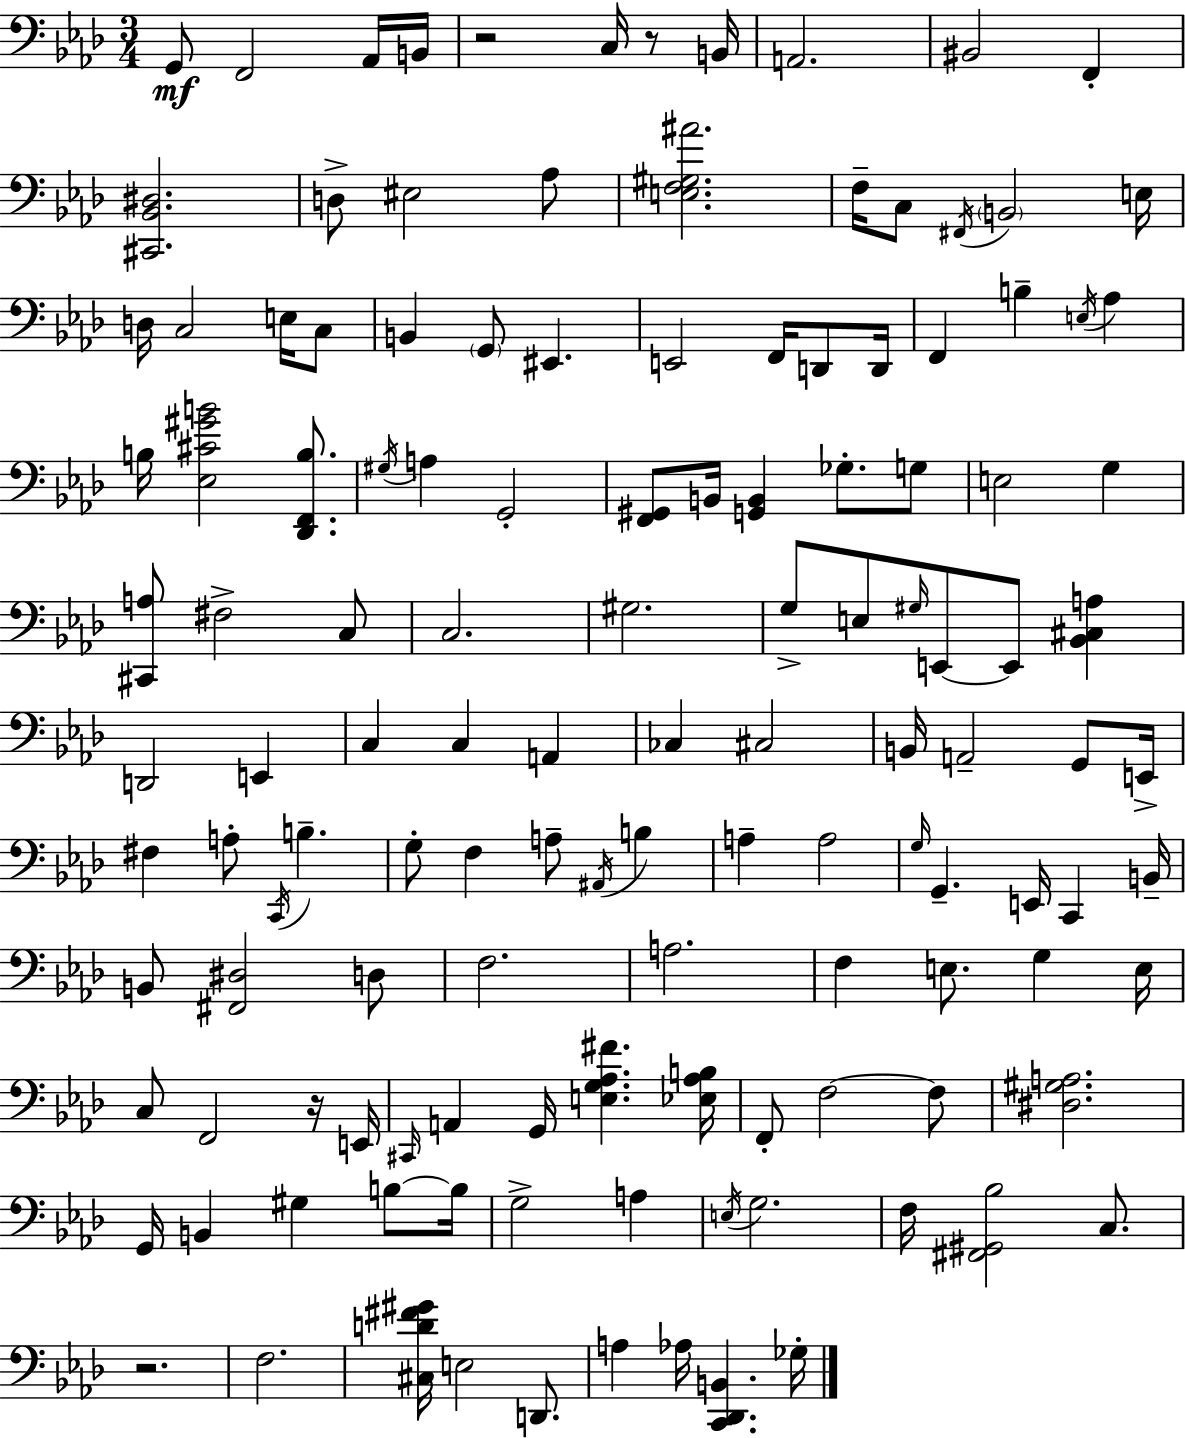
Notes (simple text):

G2/e F2/h Ab2/s B2/s R/h C3/s R/e B2/s A2/h. B#2/h F2/q [C#2,Bb2,D#3]/h. D3/e E#3/h Ab3/e [E3,F3,G#3,A#4]/h. F3/s C3/e {F#2/s} B2/h E3/s D3/s C3/h E3/s C3/e B2/q G2/e E#2/q. E2/h F2/s D2/e D2/s F2/q B3/q {E3/s} Ab3/q B3/s [Eb3,C#4,G#4,B4]/h [Db2,F2,B3]/e. {G#3/s} A3/q G2/h [F2,G#2]/e B2/s [G2,B2]/q Gb3/e. G3/e E3/h G3/q [C#2,A3]/e F#3/h C3/e C3/h. G#3/h. G3/e E3/e {G#3/s} E2/e E2/e [Bb2,C#3,A3]/q D2/h E2/q C3/q C3/q A2/q Cb3/q C#3/h B2/s A2/h G2/e E2/s F#3/q A3/e {C2/s} B3/q. G3/e F3/q A3/e {A#2/s} B3/q A3/q A3/h {G3/s} G2/q. E2/s C2/q B2/s B2/e [F#2,D#3]/h D3/e F3/h. A3/h. F3/q E3/e. G3/q E3/s C3/e F2/h R/s E2/s {C#2/s} A2/q G2/s [E3,G3,Ab3,F#4]/q. [Eb3,Ab3,B3]/s F2/e F3/h F3/e [D#3,G#3,A3]/h. G2/s B2/q G#3/q B3/e B3/s G3/h A3/q {E3/s} G3/h. F3/s [F#2,G#2,Bb3]/h C3/e. R/h. F3/h. [C#3,D4,F#4,G#4]/s E3/h D2/e. A3/q Ab3/s [C2,Db2,B2]/q. Gb3/s